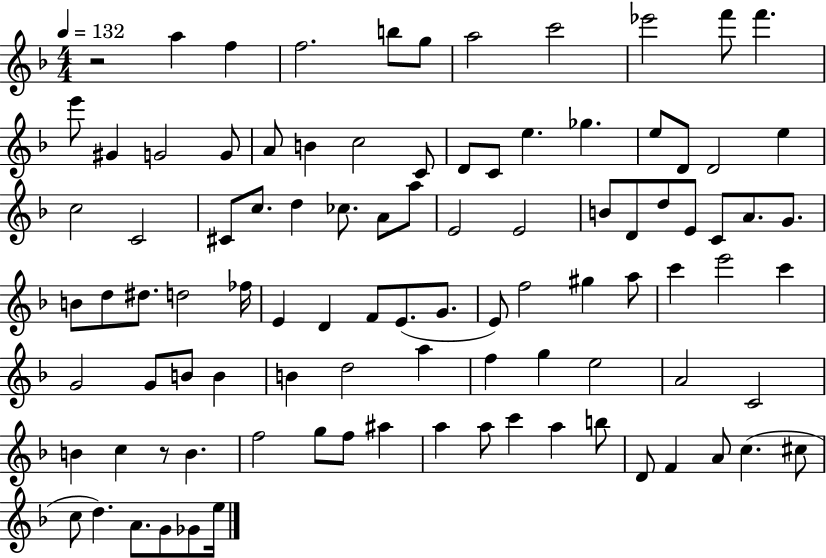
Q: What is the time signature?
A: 4/4